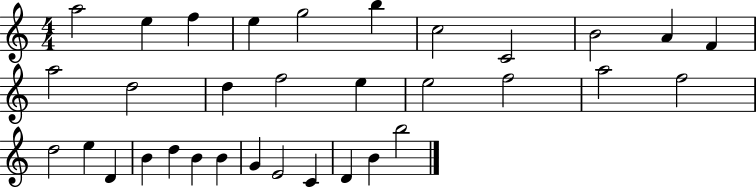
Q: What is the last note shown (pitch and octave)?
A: B5